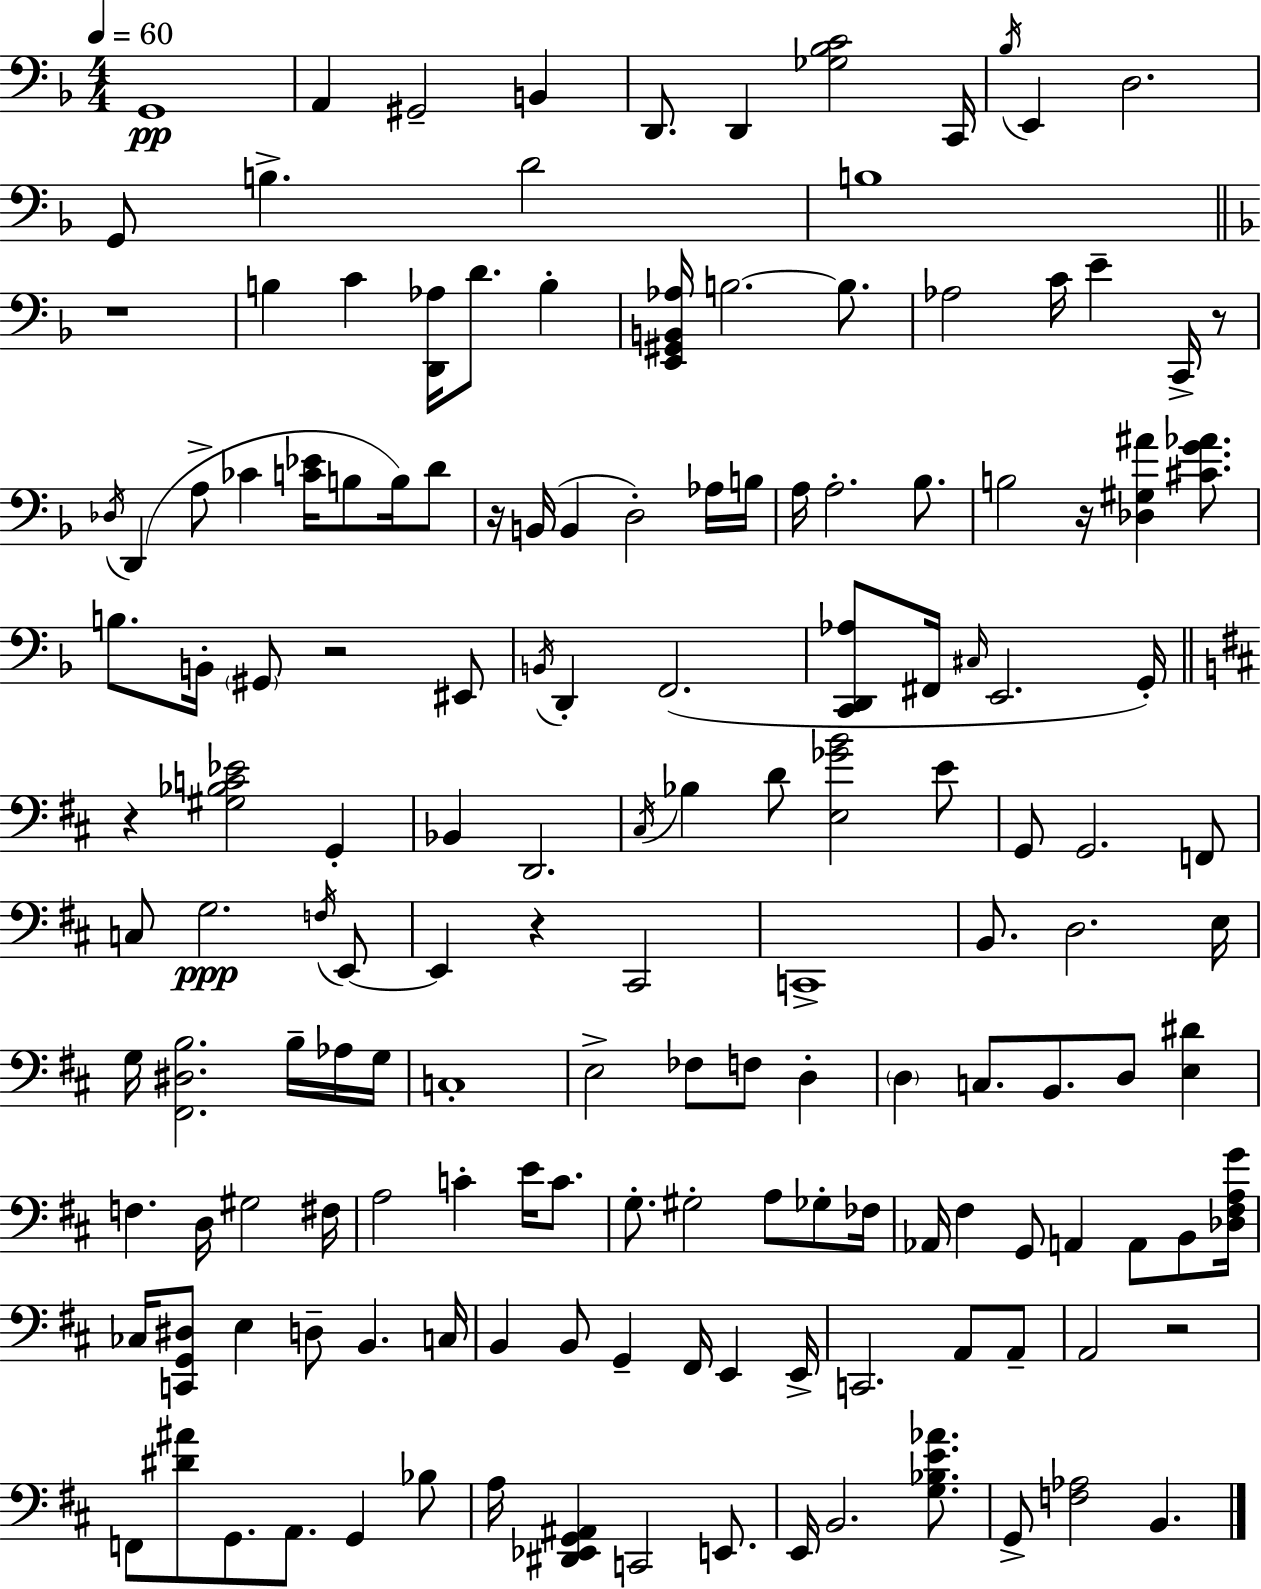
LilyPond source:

{
  \clef bass
  \numericTimeSignature
  \time 4/4
  \key f \major
  \tempo 4 = 60
  g,1\pp | a,4 gis,2-- b,4 | d,8. d,4 <ges bes c'>2 c,16 | \acciaccatura { bes16 } e,4 d2. | \break g,8 b4.-> d'2 | b1 | \bar "||" \break \key d \minor r1 | b4 c'4 <d, aes>16 d'8. b4-. | <e, gis, b, aes>16 b2.~ b8. | aes2 c'16 e'4-- c,16-> r8 | \break \acciaccatura { des16 } d,4( a8-> ces'4 <c' ees'>16 b8 b16) d'8 | r16 b,16( b,4 d2-.) aes16 b16 | a16 a2.-. bes8. | b2 r16 <des gis ais'>4 <cis' g' aes'>8. | \break b8. b,16-. \parenthesize gis,8 r2 eis,8 | \acciaccatura { b,16 } d,4-. f,2.( | <c, d, aes>8 fis,16 \grace { cis16 } e,2. g,16-.) | \bar "||" \break \key d \major r4 <gis bes c' ees'>2 g,4-. | bes,4 d,2. | \acciaccatura { cis16 } bes4 d'8 <e ges' b'>2 e'8 | g,8 g,2. f,8 | \break c8 g2.\ppp \acciaccatura { f16 } e,8~ | e,4 r4 cis,2 | c,1-> | b,8. d2. e16 | \break g16 <fis, dis b>2. b16-- aes16 g16 | c1-. | e2-> fes8 f8 d4-. | \parenthesize d4 c8. b,8. d8 <e dis'>4 | \break f4. d16 gis2 fis16 | a2 c'4-. e'16 c'8. | g8.-. gis2-. a8 ges8-. fes16 | aes,16 fis4 g,8 a,4 a,8 b,8 <des fis a g'>16 | \break ces16 <c, g, dis>8 e4 d8-- b,4. c16 | b,4 b,8 g,4-- fis,16 e,4 e,16-> | c,2. a,8 a,8-- | a,2 r2 | \break f,8 <dis' ais'>8 g,8. a,8. g,4 bes8 | a16 <dis, ees, g, ais,>4 c,2 e,8. | e,16 b,2. <g bes e' aes'>8. | g,8-> <f aes>2 b,4. | \break \bar "|."
}